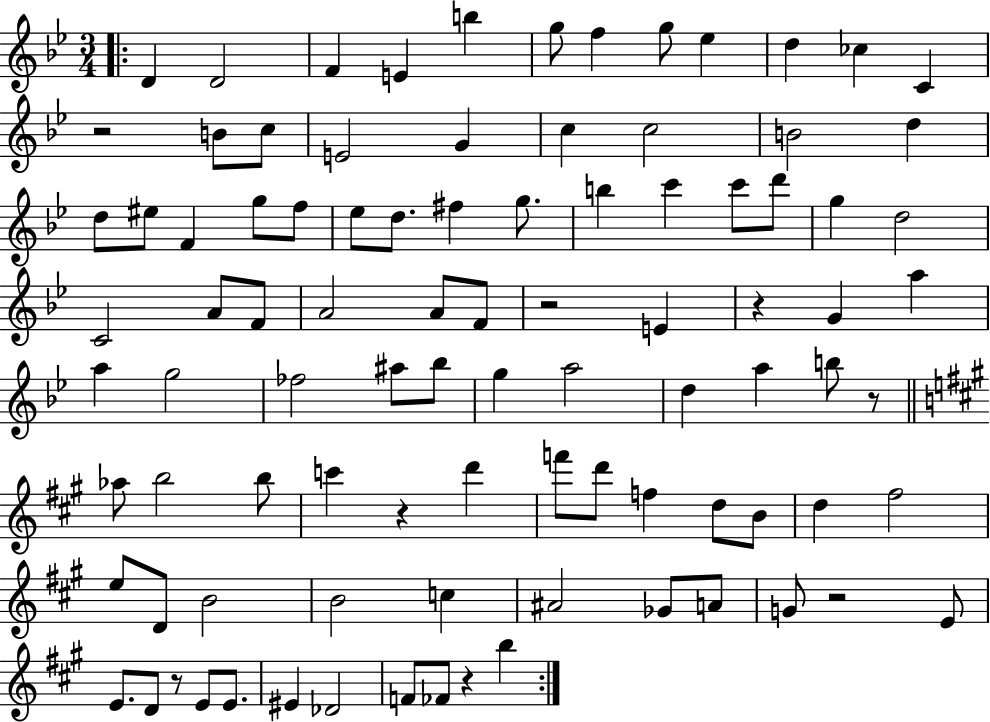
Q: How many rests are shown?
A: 8